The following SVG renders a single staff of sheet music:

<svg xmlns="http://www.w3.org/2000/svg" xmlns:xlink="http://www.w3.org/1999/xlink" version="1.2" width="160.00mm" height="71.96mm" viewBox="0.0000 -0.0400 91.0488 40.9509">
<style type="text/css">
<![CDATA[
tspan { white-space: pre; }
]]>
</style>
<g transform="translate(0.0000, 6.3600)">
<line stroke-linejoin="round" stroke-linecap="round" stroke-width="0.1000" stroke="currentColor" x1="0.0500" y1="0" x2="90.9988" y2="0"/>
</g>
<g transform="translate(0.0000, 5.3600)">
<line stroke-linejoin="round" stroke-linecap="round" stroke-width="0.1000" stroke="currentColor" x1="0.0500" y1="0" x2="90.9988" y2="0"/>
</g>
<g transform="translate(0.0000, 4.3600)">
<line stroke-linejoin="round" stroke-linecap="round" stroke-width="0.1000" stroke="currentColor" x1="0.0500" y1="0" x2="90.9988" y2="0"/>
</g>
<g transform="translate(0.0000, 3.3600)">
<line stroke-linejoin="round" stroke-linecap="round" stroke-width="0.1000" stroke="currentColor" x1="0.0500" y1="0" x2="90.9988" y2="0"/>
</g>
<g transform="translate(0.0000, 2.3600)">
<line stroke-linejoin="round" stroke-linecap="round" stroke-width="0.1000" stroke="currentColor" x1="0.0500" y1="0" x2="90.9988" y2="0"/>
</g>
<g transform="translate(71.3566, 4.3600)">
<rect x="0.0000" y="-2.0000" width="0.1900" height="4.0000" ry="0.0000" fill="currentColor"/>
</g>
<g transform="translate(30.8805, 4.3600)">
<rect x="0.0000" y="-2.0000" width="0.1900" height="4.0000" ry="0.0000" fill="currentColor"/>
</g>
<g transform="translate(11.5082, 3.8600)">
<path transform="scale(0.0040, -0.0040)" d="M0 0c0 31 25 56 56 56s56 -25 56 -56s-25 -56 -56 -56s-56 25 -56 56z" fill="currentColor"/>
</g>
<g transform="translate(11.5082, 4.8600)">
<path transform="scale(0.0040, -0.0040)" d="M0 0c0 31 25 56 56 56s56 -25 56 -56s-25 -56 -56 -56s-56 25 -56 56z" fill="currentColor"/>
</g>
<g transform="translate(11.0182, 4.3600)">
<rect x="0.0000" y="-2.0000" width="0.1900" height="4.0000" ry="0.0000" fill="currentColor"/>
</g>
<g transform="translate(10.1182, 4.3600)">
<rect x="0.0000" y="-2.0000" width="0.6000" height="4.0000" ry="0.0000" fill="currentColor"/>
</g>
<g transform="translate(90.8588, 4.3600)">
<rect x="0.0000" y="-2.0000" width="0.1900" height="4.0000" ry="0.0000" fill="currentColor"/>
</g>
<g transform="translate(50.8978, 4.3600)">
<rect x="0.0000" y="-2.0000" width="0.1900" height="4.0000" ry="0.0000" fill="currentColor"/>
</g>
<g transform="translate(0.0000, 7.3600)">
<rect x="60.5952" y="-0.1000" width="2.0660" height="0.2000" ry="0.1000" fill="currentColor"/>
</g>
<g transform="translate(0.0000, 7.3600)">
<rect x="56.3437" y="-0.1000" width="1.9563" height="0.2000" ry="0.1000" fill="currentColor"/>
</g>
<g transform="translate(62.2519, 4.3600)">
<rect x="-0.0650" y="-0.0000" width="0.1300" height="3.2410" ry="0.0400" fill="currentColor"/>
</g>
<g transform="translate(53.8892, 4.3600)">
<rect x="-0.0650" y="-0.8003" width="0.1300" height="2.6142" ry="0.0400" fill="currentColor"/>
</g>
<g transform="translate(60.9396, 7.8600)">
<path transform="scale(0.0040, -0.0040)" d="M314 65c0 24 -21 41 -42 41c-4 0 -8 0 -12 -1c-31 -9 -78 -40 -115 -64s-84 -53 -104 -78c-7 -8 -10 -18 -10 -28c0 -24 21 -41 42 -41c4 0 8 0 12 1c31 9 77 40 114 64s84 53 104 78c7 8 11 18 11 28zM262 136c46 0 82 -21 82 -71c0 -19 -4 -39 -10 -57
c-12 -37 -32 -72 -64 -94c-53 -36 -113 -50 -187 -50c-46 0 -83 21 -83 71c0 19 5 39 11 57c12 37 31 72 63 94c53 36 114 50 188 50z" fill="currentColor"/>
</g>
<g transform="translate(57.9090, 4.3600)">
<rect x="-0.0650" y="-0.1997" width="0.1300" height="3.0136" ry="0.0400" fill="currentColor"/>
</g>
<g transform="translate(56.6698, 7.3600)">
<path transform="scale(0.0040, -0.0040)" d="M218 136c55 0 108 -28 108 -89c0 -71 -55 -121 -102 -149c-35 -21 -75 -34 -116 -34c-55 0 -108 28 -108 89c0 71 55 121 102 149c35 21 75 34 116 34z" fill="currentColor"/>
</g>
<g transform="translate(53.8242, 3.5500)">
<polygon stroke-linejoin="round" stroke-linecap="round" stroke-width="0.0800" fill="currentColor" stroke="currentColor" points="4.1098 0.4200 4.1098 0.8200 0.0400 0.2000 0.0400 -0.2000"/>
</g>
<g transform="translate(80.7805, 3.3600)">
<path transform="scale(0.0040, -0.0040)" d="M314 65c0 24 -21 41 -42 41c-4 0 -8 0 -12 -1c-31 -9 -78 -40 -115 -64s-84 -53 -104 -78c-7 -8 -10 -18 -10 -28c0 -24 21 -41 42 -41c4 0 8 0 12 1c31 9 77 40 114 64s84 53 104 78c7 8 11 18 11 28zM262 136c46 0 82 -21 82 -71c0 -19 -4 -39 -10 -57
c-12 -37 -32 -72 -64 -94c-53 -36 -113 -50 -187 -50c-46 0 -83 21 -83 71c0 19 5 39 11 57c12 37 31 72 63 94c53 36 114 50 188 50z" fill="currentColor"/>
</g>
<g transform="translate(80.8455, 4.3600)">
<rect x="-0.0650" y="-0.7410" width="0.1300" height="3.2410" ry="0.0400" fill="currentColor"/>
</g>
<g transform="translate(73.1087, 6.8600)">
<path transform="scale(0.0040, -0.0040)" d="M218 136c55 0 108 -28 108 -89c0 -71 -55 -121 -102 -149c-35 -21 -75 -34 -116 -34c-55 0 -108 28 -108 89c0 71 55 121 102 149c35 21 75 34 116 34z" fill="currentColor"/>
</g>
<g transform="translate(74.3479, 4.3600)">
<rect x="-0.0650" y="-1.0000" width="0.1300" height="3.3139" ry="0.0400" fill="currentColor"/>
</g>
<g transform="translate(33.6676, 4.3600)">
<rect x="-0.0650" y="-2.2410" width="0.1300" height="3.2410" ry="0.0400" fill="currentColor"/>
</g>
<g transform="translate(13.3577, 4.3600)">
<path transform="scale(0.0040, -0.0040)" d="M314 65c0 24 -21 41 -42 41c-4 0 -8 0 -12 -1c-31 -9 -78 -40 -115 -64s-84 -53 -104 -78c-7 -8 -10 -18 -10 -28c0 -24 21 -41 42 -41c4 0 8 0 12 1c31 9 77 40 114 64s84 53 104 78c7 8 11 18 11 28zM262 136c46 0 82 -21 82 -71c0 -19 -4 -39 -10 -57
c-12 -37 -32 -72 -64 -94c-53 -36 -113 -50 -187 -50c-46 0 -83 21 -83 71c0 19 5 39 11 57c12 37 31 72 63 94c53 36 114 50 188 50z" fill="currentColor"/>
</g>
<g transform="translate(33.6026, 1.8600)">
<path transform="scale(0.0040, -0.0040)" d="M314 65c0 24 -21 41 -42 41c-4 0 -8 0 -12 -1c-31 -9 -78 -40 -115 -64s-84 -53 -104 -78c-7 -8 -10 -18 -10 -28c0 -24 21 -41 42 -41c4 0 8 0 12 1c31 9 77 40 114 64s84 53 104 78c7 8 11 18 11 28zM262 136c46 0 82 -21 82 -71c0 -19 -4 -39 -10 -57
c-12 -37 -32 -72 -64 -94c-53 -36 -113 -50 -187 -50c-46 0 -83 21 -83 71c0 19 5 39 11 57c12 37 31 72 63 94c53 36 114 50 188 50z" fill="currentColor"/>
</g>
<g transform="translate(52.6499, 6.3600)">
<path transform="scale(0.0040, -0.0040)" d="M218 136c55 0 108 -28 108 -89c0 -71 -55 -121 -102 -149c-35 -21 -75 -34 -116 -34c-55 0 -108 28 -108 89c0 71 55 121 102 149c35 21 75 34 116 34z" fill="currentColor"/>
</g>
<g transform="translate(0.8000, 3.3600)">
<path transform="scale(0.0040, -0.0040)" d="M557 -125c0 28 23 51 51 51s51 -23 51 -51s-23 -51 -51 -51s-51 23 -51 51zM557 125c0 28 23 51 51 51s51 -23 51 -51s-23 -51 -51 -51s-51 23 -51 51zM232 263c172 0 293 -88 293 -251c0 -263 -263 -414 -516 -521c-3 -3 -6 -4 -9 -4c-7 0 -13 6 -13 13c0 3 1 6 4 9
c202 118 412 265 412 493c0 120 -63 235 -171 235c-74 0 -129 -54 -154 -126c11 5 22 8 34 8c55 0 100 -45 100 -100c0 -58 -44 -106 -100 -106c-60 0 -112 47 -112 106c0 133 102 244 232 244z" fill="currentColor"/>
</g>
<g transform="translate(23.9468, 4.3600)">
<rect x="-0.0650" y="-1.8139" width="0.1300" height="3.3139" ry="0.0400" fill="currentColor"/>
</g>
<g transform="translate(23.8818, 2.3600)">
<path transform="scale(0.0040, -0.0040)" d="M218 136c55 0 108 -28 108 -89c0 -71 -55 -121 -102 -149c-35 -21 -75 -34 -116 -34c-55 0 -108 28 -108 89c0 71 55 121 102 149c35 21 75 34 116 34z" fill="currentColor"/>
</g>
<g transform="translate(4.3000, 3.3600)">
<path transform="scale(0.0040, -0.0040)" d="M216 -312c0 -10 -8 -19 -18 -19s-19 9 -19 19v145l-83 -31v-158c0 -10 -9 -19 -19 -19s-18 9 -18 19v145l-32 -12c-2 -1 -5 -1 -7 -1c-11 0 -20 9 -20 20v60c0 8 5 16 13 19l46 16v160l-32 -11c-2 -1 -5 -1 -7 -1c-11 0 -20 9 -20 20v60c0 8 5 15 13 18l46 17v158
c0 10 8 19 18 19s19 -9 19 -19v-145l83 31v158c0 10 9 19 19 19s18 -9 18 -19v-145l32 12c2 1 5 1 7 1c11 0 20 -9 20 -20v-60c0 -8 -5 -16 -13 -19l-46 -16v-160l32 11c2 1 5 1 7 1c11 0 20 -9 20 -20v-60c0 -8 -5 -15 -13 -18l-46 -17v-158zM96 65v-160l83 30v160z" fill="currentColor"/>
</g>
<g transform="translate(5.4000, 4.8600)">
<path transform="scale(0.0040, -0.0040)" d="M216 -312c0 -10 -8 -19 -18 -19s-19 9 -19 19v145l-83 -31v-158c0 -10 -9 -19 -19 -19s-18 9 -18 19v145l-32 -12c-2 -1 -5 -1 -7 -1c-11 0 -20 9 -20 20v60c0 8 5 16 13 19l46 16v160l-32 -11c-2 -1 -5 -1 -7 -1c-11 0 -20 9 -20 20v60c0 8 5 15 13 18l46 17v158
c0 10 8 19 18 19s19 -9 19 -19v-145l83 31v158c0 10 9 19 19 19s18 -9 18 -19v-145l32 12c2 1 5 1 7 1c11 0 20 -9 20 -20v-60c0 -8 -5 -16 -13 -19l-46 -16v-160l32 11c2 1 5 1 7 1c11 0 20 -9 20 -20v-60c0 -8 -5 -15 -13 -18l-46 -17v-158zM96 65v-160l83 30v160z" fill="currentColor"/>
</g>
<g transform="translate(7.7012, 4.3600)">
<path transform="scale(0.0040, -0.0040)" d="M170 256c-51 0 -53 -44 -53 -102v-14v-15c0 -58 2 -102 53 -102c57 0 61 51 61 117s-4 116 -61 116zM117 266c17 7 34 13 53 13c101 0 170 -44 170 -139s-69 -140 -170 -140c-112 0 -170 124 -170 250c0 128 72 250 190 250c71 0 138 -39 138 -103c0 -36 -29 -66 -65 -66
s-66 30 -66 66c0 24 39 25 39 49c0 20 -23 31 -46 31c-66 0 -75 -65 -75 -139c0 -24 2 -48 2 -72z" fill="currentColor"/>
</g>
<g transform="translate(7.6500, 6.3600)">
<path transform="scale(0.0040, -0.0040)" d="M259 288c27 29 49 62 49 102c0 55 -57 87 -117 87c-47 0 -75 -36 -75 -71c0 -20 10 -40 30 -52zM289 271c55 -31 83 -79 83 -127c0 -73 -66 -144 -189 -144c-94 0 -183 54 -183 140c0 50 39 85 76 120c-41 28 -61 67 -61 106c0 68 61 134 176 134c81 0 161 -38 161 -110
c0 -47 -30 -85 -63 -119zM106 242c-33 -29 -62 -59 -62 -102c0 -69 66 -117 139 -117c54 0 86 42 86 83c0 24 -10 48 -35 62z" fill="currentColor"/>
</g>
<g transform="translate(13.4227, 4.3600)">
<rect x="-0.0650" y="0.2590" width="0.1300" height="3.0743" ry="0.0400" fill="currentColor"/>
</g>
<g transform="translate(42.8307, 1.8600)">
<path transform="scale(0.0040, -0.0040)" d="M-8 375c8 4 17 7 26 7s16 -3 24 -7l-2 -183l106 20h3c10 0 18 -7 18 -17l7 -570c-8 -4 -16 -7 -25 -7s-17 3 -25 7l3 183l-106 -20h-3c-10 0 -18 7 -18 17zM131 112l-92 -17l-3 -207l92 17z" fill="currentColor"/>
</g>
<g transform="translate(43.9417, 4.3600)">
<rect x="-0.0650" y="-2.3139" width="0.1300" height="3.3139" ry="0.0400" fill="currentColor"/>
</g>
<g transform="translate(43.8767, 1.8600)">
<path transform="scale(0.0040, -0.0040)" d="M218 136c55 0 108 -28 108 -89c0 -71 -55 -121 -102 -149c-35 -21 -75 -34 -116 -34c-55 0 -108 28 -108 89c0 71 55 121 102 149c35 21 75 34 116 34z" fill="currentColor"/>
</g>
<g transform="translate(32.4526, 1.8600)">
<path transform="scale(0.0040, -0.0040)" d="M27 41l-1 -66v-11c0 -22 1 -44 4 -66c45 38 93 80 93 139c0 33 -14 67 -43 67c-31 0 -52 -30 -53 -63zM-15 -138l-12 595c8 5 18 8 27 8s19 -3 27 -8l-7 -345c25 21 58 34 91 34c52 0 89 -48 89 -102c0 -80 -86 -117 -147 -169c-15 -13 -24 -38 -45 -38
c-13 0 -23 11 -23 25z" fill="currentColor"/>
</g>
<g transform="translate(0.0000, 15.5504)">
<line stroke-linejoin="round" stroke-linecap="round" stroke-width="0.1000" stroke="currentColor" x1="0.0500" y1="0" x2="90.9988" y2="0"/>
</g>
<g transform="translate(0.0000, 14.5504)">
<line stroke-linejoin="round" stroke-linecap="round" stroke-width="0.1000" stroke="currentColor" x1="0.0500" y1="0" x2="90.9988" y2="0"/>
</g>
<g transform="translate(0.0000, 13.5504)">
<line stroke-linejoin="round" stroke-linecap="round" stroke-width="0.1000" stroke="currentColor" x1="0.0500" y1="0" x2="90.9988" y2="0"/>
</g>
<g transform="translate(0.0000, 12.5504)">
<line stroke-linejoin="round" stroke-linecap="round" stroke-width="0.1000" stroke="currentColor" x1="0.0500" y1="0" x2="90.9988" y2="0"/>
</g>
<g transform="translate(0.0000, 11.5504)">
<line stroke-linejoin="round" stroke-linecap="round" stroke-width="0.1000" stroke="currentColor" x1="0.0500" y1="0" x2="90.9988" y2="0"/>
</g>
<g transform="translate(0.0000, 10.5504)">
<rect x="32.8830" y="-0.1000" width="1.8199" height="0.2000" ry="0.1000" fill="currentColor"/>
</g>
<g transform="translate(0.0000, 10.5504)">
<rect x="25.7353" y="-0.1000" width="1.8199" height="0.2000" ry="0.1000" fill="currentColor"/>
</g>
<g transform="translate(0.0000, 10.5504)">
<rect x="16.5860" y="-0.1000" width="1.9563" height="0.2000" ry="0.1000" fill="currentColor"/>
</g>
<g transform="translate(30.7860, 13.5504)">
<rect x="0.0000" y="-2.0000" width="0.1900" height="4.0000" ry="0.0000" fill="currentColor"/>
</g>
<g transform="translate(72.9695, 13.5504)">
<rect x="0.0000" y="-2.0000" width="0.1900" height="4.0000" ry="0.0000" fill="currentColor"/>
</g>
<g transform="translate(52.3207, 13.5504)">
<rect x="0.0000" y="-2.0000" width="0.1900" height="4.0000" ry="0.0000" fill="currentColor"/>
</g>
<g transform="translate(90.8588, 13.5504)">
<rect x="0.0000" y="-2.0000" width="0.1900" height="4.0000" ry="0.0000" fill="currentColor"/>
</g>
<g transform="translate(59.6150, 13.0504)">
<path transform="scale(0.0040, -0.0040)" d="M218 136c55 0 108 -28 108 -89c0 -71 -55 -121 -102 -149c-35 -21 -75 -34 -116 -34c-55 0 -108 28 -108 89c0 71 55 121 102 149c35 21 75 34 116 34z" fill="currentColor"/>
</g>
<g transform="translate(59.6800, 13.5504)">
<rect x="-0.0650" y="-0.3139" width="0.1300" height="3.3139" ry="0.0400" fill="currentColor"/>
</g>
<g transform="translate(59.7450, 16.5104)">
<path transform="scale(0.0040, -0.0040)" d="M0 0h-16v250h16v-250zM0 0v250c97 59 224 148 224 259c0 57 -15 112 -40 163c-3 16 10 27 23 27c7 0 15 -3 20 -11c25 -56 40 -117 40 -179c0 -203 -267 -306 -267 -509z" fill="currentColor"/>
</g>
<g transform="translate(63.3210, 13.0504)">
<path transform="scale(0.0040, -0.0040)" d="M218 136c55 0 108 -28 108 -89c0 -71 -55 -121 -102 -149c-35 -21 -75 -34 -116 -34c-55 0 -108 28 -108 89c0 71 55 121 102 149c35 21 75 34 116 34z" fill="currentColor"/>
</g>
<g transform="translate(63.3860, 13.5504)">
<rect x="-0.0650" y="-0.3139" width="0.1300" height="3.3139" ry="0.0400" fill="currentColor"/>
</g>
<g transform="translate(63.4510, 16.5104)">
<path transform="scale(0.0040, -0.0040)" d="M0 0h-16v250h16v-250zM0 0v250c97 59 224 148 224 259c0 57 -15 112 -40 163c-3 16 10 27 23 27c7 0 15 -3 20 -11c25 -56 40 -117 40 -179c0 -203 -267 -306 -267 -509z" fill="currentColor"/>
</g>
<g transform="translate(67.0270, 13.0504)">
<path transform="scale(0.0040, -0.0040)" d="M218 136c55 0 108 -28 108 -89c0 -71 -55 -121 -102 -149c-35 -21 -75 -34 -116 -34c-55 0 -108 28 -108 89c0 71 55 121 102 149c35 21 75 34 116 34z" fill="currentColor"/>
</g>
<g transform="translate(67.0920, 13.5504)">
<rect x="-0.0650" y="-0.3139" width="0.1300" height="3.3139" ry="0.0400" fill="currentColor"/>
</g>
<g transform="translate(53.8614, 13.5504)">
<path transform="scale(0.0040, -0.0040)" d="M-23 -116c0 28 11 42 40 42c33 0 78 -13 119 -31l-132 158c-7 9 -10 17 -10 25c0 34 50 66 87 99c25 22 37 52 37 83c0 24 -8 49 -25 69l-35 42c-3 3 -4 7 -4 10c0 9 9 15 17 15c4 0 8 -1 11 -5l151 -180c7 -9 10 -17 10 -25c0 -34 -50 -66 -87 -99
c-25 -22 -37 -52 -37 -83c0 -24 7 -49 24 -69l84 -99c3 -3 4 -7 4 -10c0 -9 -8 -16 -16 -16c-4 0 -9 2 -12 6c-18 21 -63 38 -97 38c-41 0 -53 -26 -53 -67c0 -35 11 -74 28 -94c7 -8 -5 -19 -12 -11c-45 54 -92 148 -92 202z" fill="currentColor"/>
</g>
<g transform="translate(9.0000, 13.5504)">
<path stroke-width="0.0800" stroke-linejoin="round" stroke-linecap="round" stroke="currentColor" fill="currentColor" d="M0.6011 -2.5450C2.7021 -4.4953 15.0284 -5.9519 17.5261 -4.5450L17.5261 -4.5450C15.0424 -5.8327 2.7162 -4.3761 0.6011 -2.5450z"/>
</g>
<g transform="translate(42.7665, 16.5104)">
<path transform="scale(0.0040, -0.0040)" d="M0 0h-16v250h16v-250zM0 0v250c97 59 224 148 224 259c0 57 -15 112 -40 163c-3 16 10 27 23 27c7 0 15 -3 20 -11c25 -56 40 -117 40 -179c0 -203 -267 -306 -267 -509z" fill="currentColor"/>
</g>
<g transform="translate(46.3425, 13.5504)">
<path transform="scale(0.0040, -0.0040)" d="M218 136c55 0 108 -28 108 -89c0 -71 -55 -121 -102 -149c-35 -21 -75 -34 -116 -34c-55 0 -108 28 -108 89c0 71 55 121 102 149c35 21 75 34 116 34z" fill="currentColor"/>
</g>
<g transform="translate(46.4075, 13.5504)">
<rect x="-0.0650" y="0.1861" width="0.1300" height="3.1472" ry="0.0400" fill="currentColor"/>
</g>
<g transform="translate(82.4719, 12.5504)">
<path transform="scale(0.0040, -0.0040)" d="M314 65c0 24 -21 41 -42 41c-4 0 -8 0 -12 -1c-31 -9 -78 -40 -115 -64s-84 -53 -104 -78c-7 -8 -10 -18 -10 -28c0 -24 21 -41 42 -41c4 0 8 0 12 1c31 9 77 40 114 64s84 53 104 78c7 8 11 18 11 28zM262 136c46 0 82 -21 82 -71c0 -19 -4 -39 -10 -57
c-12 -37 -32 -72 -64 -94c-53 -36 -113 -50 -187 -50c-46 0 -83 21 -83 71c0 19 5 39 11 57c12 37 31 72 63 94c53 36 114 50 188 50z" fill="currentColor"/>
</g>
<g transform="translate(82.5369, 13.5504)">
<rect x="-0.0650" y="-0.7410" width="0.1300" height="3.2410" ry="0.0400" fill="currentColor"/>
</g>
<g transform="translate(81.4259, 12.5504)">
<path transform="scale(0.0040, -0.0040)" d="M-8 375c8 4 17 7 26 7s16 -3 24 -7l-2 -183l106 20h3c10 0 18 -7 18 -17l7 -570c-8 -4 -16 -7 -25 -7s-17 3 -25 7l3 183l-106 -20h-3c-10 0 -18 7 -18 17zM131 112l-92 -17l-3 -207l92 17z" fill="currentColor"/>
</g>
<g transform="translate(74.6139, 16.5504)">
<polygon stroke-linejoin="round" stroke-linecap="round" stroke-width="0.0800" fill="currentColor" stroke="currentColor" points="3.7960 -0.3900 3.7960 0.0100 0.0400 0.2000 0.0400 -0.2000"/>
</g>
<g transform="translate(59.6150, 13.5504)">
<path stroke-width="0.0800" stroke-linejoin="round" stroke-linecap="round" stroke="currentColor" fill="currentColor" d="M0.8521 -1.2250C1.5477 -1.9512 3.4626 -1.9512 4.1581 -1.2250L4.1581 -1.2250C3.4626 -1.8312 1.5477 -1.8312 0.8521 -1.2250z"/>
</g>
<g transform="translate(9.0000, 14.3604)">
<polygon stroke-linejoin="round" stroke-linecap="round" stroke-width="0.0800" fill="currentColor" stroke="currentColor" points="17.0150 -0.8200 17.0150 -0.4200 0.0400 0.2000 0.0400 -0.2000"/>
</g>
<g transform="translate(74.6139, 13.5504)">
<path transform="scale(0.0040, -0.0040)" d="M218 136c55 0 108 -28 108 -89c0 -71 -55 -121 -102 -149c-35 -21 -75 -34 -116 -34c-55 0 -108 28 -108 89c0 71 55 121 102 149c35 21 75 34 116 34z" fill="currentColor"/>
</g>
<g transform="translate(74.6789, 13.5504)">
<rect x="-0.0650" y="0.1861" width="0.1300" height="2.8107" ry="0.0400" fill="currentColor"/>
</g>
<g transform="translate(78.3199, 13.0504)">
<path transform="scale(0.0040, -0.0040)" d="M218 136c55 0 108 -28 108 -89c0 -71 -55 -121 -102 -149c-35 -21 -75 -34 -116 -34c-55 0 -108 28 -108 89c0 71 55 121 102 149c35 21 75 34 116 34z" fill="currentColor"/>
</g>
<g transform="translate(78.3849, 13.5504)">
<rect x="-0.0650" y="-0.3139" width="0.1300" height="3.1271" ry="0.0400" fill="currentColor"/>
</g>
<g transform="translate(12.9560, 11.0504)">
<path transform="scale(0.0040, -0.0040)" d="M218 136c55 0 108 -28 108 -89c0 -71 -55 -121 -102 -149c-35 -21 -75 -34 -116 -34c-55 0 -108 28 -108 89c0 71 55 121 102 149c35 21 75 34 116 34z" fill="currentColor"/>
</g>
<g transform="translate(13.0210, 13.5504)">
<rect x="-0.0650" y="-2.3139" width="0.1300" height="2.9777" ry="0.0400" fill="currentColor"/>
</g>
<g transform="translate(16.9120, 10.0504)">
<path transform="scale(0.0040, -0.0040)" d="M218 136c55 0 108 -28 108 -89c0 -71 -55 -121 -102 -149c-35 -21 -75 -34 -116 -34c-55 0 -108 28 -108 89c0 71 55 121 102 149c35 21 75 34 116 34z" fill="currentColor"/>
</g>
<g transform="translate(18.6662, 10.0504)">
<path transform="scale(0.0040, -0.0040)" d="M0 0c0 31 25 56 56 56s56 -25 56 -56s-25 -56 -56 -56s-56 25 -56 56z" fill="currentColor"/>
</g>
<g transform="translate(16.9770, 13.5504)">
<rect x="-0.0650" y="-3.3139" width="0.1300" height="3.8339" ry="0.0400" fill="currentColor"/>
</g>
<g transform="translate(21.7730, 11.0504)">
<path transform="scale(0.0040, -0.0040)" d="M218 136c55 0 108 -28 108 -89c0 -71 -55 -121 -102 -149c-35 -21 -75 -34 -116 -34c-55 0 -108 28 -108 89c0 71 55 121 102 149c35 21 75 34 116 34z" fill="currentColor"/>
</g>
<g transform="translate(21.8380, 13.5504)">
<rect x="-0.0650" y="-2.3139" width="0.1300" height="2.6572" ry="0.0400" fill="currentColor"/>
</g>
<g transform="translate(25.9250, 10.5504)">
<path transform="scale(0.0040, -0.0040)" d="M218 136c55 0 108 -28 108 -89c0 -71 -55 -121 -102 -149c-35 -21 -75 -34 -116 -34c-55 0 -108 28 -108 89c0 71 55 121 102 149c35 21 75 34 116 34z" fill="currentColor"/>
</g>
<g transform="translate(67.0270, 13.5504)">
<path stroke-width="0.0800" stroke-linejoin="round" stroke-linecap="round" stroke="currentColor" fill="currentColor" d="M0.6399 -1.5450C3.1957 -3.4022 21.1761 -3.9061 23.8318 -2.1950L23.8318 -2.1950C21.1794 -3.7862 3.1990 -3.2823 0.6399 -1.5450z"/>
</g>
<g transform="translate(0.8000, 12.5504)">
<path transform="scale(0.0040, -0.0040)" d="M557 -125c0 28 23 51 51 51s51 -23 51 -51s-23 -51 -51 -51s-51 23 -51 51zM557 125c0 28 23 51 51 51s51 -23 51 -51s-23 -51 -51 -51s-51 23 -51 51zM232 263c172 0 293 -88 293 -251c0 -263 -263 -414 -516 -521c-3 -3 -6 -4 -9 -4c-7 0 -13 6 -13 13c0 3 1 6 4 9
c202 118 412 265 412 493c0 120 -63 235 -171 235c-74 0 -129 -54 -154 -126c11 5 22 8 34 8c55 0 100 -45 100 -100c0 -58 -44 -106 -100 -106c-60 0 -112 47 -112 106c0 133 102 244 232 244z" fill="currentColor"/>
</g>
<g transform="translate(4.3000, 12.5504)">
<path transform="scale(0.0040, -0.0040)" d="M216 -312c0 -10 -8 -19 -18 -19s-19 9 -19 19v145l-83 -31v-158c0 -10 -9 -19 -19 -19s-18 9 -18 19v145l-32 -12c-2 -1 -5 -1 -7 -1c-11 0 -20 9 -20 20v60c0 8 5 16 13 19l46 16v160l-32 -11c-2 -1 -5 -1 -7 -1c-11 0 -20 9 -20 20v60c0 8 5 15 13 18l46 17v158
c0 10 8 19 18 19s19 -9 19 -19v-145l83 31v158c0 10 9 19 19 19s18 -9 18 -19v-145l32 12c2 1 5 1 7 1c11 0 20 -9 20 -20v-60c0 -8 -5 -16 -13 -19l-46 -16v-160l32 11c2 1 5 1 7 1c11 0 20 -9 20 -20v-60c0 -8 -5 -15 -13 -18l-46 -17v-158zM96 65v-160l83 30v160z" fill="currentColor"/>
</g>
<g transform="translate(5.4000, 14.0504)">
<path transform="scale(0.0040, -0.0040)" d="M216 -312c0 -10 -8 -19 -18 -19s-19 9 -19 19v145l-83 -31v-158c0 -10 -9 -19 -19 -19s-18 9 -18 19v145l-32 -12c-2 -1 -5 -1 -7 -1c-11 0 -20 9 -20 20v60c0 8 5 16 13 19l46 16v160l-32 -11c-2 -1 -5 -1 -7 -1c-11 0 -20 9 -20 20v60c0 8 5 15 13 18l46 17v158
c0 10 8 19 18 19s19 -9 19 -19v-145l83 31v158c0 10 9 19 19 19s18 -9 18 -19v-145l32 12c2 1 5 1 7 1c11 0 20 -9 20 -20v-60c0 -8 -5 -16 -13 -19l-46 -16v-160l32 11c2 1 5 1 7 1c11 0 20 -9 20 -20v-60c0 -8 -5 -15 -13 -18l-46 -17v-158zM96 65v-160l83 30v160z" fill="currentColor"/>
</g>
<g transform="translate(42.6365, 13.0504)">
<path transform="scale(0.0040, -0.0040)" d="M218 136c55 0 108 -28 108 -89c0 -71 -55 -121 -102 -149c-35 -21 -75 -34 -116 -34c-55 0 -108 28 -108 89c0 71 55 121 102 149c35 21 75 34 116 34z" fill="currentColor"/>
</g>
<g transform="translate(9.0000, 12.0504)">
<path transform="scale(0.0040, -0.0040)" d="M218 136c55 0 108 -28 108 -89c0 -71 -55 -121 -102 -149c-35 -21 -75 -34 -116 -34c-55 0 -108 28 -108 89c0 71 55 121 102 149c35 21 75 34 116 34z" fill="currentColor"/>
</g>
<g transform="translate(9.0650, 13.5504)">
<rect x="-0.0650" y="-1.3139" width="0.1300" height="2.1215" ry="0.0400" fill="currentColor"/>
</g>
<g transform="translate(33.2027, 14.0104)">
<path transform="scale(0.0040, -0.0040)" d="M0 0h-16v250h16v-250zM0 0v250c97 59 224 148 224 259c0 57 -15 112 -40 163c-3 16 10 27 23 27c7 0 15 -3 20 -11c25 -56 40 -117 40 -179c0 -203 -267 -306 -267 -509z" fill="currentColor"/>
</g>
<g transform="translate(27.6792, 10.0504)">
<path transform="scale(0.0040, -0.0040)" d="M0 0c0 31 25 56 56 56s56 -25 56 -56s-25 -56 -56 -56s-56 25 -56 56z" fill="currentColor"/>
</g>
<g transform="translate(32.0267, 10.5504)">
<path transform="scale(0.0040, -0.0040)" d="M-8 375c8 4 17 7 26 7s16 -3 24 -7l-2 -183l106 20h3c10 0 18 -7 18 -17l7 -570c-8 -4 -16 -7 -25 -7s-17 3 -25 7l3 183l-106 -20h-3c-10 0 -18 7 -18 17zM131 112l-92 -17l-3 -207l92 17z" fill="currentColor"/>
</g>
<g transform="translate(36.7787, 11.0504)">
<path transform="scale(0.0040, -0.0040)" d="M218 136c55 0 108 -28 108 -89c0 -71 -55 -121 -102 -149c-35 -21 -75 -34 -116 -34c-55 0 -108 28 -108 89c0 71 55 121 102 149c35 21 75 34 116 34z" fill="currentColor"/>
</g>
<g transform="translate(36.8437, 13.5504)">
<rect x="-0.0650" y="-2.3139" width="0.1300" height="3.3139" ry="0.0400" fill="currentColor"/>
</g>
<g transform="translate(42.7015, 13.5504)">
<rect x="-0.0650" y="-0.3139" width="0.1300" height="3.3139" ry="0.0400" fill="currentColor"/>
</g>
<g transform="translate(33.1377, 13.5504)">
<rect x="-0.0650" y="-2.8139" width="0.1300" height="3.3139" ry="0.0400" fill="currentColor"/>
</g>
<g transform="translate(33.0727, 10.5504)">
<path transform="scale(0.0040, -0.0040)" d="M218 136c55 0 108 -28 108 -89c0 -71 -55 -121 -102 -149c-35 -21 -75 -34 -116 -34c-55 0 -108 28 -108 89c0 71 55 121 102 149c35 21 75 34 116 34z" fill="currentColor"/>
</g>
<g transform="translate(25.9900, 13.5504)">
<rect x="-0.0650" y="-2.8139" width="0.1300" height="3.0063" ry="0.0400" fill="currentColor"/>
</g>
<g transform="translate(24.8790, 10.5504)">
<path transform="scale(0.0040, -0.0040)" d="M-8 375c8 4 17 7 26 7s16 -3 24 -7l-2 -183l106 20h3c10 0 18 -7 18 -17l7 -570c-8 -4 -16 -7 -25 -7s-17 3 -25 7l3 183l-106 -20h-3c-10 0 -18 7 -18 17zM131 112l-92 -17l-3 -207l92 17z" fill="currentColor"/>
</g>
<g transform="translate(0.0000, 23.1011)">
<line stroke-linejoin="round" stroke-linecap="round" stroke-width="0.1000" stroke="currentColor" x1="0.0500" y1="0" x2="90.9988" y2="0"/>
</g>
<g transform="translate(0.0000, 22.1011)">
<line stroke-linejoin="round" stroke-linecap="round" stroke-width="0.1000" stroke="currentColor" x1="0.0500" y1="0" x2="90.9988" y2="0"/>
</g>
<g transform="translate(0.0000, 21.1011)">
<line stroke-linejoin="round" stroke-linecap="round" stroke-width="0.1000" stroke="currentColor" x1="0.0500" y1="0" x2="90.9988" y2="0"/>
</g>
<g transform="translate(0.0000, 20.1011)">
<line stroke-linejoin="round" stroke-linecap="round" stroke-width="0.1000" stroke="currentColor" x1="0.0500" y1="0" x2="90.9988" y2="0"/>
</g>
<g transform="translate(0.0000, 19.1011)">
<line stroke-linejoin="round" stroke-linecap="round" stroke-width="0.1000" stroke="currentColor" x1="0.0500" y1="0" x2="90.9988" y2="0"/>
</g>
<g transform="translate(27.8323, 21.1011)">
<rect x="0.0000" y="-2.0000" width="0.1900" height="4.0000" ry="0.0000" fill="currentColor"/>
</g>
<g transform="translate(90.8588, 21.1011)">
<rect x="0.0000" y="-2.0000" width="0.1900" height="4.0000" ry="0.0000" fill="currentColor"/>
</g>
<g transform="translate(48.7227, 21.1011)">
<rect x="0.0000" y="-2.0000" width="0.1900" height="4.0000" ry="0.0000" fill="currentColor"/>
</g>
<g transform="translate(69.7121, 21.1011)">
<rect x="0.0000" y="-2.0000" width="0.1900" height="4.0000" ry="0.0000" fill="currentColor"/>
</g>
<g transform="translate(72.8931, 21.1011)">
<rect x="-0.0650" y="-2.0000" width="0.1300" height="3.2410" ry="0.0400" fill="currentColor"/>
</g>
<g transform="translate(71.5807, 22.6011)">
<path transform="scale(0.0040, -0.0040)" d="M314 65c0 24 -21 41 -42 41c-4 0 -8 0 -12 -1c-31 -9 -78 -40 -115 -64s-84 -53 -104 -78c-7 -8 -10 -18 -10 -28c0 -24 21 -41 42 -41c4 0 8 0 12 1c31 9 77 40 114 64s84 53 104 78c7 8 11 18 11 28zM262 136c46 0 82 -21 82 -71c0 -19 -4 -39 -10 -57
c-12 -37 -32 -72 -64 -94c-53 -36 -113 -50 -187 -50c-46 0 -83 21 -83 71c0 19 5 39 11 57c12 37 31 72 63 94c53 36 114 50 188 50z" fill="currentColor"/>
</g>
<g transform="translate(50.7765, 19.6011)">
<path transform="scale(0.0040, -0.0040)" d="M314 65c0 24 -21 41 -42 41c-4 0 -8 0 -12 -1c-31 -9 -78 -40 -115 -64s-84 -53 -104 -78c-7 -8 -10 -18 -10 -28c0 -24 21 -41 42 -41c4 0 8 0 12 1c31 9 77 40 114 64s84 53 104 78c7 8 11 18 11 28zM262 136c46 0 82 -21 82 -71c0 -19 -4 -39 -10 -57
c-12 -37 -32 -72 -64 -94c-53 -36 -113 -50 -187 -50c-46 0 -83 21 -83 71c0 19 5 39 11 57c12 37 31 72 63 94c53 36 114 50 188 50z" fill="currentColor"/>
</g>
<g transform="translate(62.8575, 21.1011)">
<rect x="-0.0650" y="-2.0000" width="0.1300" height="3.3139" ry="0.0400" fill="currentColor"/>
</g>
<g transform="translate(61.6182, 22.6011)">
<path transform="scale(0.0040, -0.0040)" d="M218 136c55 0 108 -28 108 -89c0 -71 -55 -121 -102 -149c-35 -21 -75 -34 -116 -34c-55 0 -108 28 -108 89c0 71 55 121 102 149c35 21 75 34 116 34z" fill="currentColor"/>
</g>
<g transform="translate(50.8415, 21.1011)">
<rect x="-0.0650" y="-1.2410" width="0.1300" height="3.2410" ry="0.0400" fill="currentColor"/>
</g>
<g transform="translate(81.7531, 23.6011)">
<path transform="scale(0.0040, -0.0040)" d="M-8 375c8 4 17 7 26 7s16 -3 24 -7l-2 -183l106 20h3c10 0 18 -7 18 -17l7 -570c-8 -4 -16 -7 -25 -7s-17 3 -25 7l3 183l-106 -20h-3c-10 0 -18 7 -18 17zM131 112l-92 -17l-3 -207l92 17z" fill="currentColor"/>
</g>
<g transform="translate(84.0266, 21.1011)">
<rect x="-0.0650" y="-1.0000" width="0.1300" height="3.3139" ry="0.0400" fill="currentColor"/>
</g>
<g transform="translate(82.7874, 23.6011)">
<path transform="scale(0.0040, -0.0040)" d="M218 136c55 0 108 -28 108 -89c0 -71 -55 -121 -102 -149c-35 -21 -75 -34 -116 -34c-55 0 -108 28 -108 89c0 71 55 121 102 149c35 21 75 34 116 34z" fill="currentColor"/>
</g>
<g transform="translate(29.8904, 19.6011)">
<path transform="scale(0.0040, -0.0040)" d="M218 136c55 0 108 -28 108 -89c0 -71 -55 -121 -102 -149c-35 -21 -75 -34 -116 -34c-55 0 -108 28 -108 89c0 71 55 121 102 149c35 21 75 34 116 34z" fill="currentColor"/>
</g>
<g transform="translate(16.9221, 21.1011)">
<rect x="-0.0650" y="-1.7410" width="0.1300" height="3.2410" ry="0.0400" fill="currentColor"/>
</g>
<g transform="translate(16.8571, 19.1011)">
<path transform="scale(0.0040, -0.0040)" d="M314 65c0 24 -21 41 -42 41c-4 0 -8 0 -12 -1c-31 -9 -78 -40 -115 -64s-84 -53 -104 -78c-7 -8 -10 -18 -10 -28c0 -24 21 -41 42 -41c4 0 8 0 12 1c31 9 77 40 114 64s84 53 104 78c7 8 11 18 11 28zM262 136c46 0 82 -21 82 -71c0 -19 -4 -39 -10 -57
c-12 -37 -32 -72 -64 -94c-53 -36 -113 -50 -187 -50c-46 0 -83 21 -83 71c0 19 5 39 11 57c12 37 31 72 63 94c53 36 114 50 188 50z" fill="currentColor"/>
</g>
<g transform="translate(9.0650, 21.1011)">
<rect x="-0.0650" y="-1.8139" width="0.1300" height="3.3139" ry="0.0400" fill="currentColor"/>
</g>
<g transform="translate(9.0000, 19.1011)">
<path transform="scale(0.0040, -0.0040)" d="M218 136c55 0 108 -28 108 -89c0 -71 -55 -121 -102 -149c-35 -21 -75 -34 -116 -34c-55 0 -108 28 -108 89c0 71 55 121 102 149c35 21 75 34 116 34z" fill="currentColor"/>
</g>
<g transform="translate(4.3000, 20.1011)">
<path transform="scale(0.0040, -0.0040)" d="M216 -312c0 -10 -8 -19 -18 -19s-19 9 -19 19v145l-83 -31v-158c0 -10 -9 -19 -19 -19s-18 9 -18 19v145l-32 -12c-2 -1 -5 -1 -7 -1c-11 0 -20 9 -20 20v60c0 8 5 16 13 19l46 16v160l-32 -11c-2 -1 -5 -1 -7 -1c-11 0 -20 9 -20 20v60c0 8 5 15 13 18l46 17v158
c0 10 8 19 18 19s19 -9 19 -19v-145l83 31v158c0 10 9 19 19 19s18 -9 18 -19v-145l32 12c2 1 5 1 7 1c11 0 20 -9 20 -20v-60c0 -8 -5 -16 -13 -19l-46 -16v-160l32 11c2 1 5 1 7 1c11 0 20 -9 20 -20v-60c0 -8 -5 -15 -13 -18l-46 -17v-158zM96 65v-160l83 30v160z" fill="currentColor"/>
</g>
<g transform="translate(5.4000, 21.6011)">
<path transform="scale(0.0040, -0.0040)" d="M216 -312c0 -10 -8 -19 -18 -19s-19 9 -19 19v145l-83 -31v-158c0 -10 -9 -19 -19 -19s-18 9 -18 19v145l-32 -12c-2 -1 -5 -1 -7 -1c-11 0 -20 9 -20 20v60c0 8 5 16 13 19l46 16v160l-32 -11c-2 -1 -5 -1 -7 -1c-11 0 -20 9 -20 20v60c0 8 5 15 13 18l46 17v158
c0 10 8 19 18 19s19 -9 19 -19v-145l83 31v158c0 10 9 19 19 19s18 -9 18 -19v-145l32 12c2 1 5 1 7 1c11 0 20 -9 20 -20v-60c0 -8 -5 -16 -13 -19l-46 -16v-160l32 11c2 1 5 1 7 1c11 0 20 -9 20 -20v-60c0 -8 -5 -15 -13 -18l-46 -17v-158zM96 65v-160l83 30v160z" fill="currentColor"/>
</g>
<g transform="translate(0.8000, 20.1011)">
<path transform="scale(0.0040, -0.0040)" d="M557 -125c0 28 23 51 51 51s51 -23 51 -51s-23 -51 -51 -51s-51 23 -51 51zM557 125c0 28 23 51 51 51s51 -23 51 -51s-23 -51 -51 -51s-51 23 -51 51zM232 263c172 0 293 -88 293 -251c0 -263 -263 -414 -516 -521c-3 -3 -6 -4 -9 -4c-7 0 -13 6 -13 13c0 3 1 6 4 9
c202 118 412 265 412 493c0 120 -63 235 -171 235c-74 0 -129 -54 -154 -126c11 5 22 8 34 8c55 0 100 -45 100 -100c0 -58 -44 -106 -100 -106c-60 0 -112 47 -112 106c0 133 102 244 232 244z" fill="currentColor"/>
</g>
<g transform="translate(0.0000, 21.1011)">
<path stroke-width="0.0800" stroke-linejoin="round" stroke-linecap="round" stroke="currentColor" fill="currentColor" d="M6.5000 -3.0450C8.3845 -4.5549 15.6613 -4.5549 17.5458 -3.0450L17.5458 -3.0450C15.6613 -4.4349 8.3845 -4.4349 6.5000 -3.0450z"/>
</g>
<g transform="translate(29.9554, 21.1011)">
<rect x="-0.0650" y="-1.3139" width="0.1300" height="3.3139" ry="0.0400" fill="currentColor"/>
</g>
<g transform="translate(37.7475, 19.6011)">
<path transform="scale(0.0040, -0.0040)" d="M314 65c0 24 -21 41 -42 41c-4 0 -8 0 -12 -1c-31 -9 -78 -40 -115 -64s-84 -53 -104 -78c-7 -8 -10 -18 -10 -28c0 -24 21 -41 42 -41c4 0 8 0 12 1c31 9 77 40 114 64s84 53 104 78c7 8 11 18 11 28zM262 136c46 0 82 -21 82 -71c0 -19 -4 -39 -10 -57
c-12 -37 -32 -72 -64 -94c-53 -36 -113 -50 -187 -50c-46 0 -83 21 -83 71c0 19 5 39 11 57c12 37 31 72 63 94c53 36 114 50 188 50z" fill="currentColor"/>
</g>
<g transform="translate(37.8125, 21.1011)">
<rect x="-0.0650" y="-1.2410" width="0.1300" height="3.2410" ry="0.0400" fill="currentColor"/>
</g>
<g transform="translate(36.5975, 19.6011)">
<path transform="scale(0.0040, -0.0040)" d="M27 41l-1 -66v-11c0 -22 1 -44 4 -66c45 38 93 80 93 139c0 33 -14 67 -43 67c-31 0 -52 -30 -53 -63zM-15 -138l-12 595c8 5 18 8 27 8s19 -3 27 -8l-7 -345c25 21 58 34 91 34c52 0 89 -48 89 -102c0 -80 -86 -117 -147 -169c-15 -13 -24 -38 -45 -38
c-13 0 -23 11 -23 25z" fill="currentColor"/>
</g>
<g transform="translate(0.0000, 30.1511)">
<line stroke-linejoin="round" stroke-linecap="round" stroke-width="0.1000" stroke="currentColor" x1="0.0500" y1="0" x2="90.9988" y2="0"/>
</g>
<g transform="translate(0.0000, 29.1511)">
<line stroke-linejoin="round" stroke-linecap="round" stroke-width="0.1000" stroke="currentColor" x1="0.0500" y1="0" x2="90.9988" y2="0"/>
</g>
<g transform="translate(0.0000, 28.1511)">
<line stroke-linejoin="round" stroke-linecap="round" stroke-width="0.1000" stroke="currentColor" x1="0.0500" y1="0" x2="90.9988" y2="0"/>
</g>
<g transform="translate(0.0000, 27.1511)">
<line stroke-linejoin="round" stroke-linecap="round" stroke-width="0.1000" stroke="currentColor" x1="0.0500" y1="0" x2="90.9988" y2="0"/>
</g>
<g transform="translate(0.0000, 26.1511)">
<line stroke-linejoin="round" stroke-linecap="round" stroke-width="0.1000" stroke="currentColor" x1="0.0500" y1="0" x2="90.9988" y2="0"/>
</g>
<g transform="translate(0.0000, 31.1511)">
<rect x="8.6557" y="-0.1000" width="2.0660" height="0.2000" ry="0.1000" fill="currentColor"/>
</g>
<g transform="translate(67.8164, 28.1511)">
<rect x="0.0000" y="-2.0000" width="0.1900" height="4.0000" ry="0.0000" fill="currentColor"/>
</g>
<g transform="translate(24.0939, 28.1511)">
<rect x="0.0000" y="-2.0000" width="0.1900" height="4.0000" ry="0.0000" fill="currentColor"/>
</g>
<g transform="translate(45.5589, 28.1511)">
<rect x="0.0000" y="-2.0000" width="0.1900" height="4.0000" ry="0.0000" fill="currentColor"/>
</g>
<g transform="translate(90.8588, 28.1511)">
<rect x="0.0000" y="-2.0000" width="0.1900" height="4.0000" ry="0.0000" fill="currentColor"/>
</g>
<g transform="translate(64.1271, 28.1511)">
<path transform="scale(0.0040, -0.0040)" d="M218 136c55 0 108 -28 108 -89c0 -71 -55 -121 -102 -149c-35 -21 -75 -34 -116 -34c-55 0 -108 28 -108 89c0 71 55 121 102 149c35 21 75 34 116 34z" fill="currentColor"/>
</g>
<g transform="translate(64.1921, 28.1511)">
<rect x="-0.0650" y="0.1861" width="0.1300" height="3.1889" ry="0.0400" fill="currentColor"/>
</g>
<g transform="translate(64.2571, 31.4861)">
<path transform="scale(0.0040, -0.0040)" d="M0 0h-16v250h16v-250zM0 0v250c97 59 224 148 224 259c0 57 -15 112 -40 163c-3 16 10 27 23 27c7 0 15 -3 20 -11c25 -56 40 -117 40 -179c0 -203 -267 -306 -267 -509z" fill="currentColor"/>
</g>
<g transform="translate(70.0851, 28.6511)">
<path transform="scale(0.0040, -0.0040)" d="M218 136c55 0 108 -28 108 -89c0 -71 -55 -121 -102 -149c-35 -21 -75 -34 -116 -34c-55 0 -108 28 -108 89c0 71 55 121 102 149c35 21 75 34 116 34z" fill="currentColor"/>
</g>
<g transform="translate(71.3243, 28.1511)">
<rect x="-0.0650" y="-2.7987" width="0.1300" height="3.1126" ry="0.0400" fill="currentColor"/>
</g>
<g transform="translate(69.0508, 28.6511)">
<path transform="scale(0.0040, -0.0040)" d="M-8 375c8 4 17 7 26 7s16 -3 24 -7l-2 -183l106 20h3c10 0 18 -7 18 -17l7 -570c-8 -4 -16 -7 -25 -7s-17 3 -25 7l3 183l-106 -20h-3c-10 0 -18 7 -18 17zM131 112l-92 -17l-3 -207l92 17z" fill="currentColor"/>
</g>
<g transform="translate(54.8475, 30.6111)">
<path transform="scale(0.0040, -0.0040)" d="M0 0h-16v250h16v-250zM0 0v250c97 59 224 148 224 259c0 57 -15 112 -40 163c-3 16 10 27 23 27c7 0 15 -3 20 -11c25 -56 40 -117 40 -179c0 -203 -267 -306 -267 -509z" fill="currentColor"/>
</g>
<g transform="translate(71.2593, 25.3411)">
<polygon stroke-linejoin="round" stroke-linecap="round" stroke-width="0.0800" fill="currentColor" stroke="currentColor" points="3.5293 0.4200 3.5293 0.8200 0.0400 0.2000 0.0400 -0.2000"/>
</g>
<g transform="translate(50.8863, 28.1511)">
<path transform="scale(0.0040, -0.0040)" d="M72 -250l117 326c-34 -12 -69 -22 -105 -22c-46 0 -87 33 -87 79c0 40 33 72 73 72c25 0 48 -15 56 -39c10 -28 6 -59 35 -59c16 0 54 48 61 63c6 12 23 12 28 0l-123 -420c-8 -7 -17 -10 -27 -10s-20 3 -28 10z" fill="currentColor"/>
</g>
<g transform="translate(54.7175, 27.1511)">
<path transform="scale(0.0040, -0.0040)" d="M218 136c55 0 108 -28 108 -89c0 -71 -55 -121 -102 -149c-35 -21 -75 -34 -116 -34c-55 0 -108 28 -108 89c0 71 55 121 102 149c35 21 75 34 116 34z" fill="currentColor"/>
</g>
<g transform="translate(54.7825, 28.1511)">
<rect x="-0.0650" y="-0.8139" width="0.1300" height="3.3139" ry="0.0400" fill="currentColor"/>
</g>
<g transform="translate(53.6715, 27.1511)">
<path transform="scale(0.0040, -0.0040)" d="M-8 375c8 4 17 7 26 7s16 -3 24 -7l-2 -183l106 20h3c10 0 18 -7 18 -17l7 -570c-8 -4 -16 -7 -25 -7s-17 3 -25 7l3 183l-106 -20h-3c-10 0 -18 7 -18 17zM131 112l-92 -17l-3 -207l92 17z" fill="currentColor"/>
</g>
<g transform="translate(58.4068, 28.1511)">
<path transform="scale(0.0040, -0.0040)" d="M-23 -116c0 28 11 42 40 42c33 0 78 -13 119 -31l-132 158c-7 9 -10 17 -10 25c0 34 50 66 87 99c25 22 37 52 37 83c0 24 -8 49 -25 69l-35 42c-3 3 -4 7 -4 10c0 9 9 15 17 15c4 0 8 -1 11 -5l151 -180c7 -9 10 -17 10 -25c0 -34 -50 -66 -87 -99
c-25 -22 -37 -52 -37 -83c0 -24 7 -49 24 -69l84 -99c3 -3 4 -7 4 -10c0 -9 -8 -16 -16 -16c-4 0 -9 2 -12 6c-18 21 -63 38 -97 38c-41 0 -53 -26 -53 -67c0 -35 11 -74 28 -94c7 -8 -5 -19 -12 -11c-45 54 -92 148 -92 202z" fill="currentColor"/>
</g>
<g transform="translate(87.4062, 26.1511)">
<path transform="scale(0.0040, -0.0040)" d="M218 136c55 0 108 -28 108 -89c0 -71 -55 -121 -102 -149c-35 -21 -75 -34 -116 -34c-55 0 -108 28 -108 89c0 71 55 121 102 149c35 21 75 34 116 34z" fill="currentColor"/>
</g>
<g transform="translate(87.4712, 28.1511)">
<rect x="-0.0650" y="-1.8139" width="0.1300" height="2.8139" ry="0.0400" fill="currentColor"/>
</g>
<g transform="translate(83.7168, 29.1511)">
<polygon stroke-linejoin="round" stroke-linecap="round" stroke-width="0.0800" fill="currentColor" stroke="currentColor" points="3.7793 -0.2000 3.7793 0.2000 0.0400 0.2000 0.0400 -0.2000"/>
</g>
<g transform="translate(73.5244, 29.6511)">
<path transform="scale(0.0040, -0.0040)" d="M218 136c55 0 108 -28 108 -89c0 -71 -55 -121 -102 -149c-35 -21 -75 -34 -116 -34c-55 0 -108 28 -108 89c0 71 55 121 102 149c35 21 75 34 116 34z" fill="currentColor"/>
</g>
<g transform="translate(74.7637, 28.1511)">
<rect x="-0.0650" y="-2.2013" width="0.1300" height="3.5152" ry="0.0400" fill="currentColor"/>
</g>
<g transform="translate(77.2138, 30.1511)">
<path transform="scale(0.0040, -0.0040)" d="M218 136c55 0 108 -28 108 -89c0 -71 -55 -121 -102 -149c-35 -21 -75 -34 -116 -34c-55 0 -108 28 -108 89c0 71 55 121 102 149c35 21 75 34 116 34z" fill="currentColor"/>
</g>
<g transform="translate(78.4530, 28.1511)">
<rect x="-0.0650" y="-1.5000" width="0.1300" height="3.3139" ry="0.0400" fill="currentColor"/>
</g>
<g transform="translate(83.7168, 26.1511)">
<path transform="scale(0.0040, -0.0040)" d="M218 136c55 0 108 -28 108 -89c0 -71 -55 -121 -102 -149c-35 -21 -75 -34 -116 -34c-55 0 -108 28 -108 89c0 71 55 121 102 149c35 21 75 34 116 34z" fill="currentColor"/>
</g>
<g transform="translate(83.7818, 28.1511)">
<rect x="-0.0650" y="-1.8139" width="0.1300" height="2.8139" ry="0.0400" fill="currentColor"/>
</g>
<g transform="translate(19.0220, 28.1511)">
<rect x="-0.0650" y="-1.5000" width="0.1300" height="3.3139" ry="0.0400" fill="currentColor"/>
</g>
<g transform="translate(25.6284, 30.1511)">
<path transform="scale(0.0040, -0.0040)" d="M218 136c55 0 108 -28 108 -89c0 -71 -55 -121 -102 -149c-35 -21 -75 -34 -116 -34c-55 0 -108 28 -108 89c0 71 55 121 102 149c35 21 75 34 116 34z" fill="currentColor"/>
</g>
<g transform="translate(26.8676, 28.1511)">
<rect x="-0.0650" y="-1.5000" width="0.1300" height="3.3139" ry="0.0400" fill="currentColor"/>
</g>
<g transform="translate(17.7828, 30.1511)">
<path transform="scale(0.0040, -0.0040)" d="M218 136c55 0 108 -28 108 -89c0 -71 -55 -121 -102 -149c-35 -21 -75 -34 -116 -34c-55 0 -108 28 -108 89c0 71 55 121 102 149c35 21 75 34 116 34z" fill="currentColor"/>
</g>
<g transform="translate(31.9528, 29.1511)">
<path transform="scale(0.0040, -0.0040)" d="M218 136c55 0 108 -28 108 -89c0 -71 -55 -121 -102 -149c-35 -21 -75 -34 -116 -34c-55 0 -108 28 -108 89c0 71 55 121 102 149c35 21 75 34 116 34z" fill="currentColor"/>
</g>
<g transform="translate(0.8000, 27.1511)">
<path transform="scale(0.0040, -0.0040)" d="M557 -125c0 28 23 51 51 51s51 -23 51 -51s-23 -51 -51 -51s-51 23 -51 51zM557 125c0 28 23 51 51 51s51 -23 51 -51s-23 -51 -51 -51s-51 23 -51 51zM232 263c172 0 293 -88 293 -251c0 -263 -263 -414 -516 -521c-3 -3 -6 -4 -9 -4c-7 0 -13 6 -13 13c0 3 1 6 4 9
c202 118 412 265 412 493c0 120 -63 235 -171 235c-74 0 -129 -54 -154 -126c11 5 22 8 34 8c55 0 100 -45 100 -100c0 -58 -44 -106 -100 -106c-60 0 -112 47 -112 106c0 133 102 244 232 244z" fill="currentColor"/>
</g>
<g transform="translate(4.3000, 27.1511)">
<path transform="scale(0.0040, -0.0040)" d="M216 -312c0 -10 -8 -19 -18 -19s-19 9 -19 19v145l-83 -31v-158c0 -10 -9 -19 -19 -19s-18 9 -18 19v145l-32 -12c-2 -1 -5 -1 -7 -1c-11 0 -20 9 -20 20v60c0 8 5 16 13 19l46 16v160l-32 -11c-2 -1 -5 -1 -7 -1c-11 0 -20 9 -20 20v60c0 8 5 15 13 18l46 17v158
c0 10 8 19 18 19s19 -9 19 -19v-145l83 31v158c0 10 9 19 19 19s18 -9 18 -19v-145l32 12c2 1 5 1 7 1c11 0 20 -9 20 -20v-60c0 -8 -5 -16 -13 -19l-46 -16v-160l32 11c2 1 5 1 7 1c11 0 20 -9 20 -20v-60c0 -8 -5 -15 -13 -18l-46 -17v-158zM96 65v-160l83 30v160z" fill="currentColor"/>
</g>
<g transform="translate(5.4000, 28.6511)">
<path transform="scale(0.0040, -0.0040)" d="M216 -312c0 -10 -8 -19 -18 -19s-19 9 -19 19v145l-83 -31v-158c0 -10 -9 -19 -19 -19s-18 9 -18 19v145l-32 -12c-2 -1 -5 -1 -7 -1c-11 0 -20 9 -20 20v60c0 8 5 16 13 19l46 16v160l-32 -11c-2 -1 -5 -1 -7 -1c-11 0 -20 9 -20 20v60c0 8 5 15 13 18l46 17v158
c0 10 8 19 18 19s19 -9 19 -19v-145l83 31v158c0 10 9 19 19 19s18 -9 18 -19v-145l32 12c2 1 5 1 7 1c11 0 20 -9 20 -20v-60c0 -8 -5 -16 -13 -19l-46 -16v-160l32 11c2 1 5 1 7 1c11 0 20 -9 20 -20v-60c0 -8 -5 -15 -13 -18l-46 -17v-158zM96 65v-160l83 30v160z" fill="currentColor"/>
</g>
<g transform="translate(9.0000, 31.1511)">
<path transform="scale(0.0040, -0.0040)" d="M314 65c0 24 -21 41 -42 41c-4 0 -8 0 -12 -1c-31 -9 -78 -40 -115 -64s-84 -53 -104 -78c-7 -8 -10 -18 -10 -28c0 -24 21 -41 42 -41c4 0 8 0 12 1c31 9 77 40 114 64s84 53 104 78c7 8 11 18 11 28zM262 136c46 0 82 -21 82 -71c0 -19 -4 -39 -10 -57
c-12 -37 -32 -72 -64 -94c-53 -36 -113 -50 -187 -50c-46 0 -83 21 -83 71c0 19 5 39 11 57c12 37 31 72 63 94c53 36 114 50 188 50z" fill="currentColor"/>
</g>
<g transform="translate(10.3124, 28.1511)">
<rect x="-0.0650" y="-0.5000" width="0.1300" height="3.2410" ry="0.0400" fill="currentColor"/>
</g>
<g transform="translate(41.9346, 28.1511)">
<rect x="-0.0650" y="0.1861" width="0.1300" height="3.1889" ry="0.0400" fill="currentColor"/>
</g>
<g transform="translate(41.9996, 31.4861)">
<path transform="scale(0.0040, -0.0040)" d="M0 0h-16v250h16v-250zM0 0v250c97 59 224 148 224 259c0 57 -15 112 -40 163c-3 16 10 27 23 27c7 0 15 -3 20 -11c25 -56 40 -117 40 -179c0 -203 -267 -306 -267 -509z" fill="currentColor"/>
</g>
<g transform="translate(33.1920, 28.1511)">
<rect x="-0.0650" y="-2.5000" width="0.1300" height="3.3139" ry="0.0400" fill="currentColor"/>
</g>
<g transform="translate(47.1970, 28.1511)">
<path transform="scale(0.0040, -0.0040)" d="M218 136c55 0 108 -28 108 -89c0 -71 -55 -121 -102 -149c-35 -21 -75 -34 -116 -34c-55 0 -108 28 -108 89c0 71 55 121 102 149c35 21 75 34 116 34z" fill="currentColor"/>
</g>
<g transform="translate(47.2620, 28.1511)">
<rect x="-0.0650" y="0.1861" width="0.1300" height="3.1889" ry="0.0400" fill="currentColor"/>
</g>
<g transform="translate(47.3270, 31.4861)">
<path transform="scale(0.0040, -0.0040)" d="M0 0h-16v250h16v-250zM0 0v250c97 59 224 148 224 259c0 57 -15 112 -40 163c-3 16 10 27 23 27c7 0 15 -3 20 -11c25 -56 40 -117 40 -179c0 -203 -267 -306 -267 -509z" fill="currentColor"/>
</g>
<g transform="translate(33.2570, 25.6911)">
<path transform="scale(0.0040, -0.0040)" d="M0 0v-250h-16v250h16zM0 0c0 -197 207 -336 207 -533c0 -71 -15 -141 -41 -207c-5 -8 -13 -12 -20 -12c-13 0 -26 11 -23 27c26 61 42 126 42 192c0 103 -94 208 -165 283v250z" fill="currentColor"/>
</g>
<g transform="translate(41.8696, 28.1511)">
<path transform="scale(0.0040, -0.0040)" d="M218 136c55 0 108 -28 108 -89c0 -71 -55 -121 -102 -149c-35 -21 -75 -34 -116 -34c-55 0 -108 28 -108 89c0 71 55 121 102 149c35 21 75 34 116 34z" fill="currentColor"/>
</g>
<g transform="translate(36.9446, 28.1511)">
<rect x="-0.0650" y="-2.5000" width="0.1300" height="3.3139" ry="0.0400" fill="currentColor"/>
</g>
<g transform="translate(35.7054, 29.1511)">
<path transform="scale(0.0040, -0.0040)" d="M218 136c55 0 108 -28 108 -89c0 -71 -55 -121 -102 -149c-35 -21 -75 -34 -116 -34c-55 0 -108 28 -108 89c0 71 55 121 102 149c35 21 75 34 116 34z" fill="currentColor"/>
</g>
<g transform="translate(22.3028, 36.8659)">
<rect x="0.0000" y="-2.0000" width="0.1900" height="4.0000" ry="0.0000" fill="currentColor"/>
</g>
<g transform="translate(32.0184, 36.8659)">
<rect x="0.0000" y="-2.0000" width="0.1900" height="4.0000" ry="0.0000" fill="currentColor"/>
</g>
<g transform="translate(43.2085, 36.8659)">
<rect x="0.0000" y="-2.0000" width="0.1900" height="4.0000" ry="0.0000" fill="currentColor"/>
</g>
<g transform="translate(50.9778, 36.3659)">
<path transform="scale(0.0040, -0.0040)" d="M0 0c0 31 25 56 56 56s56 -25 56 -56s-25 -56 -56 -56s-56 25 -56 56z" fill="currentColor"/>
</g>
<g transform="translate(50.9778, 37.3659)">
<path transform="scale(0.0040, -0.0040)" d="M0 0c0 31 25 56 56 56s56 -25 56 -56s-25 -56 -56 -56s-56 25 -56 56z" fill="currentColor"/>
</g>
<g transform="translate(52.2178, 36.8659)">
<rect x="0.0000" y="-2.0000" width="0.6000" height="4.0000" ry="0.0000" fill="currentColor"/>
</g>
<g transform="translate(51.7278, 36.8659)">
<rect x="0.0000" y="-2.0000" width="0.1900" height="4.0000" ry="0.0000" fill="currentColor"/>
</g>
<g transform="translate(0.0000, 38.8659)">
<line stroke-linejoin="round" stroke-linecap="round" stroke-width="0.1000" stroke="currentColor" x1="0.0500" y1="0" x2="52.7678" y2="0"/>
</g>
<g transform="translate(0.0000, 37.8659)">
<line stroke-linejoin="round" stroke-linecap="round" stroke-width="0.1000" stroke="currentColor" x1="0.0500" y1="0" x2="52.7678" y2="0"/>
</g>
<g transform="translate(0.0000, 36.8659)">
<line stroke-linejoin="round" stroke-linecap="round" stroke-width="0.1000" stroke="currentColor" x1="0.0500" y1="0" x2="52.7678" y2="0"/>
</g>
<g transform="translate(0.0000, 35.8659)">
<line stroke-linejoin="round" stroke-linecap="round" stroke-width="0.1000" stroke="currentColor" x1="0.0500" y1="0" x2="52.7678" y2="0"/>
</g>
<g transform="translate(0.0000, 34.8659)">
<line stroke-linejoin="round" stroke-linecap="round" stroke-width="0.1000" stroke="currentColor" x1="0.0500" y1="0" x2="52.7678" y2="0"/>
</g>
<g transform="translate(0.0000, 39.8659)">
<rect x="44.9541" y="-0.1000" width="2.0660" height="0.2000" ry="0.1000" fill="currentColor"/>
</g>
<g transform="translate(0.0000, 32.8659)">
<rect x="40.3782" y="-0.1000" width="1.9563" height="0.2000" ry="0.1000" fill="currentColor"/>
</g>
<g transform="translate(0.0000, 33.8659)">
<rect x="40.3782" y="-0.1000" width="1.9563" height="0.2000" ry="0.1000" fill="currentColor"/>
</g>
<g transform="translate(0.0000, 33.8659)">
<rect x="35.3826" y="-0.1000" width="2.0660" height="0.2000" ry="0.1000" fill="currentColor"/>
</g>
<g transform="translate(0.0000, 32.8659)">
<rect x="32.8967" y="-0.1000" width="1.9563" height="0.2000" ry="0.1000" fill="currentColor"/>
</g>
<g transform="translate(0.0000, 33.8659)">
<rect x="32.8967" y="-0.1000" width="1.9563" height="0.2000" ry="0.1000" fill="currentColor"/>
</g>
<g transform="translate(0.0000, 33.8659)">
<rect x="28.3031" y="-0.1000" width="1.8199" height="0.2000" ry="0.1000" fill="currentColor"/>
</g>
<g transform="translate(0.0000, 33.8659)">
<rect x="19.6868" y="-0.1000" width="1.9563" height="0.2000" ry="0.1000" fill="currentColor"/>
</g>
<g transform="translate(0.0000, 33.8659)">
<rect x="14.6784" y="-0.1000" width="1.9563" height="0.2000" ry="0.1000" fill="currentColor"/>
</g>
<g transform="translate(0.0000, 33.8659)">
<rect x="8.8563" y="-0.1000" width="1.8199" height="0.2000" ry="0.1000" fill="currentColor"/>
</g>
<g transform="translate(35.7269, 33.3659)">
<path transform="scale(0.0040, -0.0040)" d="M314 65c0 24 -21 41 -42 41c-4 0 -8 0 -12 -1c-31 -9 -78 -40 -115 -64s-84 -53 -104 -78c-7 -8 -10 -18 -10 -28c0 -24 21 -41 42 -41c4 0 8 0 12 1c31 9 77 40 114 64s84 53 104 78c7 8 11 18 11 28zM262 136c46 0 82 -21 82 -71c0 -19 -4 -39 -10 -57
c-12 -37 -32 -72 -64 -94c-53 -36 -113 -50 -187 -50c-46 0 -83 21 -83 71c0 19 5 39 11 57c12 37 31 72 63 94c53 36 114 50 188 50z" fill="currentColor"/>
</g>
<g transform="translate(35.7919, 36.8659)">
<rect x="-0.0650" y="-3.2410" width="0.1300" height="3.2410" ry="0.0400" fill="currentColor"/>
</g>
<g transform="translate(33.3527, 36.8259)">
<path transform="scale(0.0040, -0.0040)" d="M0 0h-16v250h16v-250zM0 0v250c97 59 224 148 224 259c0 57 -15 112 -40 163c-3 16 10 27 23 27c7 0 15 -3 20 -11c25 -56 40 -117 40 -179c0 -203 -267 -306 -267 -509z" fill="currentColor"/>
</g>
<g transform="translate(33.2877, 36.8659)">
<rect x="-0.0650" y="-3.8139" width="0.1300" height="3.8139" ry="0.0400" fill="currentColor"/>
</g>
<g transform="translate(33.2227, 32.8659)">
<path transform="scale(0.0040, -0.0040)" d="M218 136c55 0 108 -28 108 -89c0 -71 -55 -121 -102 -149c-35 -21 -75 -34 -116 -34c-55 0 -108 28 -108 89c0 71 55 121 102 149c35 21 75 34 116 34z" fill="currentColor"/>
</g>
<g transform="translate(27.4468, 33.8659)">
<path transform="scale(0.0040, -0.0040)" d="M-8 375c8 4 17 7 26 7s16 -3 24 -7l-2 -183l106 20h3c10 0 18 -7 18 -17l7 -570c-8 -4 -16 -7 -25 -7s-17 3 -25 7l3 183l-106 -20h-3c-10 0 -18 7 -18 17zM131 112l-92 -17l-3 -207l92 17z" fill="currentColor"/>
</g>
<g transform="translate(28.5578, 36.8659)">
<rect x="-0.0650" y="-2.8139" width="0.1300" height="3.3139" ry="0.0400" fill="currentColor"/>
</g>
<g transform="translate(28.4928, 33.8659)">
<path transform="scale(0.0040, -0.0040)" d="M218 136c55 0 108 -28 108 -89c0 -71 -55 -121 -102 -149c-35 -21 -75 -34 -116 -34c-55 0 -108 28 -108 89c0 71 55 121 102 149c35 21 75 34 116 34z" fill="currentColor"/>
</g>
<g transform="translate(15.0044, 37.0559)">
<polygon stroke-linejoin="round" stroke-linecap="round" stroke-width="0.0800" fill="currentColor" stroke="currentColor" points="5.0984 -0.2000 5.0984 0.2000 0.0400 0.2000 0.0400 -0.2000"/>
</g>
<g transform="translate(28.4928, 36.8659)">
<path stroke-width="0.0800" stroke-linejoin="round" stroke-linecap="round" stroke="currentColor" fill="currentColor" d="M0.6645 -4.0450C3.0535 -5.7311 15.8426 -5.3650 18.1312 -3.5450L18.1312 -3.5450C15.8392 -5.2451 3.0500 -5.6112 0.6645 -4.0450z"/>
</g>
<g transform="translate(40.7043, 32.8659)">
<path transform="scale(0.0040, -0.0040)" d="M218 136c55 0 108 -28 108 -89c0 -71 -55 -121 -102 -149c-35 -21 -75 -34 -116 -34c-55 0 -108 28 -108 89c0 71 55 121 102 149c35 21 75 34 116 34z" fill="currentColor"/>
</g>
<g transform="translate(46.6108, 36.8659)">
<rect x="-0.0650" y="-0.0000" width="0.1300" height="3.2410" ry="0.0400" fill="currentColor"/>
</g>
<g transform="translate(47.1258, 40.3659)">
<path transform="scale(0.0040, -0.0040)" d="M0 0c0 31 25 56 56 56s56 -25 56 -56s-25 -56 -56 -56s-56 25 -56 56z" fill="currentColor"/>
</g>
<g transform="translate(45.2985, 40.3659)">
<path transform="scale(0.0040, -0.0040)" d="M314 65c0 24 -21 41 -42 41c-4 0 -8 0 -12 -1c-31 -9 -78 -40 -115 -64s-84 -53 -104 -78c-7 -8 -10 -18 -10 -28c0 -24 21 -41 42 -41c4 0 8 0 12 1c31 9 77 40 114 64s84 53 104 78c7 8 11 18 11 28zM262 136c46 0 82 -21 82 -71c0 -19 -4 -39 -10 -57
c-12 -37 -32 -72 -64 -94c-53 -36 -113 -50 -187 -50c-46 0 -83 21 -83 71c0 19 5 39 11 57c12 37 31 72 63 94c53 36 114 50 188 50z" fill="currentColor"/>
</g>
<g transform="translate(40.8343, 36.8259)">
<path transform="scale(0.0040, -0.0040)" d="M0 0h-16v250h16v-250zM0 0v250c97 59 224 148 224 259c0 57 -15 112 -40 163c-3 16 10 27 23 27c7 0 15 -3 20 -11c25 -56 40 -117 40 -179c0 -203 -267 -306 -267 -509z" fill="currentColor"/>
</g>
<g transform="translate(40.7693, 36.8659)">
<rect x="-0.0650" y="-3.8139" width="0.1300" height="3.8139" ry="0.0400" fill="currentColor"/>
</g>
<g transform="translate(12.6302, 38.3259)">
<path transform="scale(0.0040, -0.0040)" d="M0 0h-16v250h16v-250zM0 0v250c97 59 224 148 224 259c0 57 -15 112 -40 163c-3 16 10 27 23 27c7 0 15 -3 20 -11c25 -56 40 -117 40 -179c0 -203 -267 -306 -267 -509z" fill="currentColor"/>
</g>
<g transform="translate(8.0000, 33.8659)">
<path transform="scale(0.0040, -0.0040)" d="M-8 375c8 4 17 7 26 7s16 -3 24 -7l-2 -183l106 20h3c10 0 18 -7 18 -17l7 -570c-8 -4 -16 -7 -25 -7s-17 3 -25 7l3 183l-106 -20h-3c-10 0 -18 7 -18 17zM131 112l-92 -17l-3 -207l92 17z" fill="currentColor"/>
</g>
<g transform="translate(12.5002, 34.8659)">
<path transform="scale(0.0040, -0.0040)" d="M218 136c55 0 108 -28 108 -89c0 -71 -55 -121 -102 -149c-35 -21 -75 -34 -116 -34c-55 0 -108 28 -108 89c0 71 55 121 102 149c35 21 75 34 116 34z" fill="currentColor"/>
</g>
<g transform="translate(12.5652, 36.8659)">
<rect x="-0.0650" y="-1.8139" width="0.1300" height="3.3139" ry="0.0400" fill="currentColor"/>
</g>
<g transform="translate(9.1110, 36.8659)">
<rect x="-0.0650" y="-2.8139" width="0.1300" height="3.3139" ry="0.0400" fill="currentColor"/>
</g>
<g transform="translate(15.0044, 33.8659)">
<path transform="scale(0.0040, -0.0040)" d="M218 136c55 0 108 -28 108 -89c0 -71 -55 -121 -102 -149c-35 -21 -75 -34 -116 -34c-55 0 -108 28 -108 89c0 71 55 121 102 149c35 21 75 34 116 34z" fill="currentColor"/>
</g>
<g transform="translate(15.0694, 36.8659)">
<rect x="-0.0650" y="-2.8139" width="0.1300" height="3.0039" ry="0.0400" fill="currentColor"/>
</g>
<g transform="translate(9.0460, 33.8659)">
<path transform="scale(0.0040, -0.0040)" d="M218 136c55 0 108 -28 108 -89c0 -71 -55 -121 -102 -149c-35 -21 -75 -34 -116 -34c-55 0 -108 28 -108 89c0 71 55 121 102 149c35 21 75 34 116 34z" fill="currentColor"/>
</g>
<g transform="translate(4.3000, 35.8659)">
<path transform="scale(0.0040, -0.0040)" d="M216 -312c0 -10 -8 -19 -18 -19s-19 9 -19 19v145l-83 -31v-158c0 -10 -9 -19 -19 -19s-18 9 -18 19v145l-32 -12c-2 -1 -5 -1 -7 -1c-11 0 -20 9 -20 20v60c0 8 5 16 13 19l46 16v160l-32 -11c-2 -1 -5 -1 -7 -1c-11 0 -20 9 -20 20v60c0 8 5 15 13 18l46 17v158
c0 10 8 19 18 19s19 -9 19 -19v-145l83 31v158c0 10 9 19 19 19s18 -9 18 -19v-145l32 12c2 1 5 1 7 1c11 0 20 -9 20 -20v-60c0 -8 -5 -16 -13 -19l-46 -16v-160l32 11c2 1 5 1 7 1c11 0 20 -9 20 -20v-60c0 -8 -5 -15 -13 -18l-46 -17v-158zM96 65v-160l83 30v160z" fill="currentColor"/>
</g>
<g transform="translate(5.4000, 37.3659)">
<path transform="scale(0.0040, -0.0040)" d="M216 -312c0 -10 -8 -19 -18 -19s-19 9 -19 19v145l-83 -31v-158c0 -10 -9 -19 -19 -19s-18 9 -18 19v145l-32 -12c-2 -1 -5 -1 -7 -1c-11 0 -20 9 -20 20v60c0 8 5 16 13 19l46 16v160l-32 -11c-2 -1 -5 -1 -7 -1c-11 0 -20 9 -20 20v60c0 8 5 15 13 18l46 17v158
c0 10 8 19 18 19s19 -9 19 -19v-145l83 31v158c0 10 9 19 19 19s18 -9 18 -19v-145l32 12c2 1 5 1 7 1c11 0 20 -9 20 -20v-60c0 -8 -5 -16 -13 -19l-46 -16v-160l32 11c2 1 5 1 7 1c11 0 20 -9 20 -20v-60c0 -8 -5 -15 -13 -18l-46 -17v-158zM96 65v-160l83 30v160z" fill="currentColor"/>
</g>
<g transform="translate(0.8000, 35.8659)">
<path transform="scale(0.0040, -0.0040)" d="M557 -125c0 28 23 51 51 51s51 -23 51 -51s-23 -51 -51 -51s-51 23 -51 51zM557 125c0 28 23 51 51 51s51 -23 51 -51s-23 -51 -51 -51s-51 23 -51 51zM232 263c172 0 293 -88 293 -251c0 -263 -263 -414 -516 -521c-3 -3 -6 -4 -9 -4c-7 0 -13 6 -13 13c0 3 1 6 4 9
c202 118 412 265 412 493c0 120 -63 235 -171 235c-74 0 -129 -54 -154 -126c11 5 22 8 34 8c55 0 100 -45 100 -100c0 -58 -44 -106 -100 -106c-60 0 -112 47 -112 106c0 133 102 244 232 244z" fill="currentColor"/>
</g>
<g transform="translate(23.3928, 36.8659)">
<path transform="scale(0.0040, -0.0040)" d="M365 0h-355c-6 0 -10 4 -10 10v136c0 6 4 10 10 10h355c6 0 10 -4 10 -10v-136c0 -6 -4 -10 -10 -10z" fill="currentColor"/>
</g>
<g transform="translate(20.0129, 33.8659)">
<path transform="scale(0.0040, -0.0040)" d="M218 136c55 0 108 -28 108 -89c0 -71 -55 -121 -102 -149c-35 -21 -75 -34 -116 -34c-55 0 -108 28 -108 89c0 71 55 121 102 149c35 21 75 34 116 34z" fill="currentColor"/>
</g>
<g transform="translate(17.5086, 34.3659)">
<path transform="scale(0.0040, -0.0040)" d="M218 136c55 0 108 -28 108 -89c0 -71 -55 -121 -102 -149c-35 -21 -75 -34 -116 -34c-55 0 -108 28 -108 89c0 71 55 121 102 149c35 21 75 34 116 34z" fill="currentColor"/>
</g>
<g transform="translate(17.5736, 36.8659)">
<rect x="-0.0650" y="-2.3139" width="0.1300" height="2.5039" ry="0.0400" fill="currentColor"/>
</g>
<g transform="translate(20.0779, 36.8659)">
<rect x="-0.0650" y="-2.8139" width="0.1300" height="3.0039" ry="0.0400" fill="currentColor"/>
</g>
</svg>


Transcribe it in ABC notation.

X:1
T:
M:6/8
L:1/8
K:D clef=bass
|: D,4 A,2 | _B,4 =B,2 | G,, E,, D,,4 | F,,2 F,4 |
(G, B, D3/2 B, =C3/2) | =C B,2 E, D,2 | z2 E,- E, (E,2 | D, E, =F,4 |
A,2 A,4) | G,2 _G,4 | G,4 A,,2 | A,,4 =F,,2 |
E,,4 G,,2 | G,,2 B,, B,,2 D, | D, z =F, z2 D, | =C, A,, G,,2 A, A, |
=C2 A, =C B, =C | z4 (=C2 | E D4 E | D,,6) :|